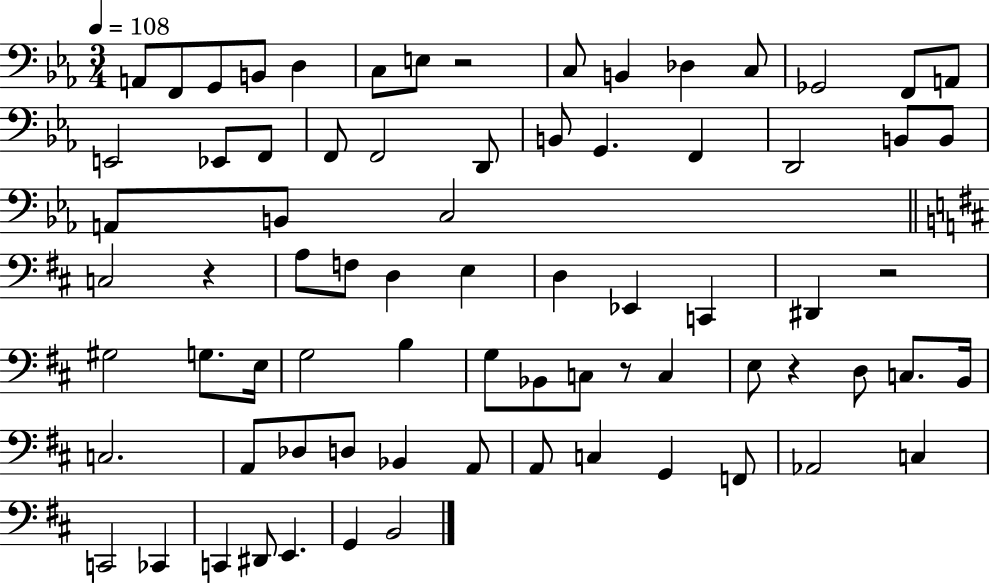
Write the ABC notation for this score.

X:1
T:
M:3/4
L:1/8
Q:1/4=108
K:Eb clef=bass
=A,, F,, G,, =B,, D,2 | C, =E, z4 | C, =B,,2 _D,2 C, | _G,,4 F,, =A,, |
=E,,4 _E,, F,, | F,, F,,4 D,, | =B,, G,,3 F,,2 | D,,4 =B,, =B,, |
=A,, =B,, C,4 ||
K:Bm clef=bass
=C,4 z2 | A, =F, D,2 E,2 | D,2 _E,,2 =C,,2 | ^D,,2 z4 |
^G,4 =G,3/2 E,/2 | G,4 B,2 | G, _B,, =C, z =C,2 | E, z2 D, =C,3/2 B,,/2 |
=C,6 | A,, _D, =D, _B,,2 A,, | A,, =C,2 G,,2 =F,, | _A,,4 =C,2 |
=C,,4 _C,,2 | =C,,2 ^D,, E,,3 | G,,2 B,,4 |]